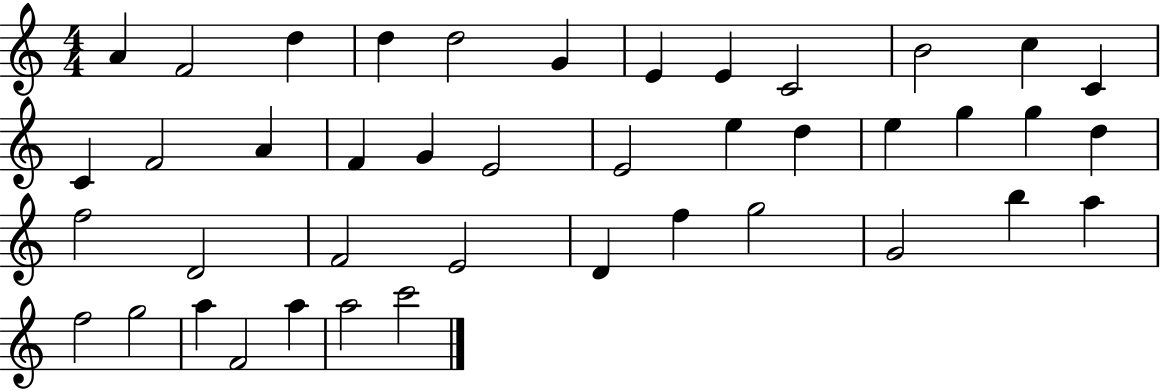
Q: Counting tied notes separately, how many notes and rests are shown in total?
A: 42